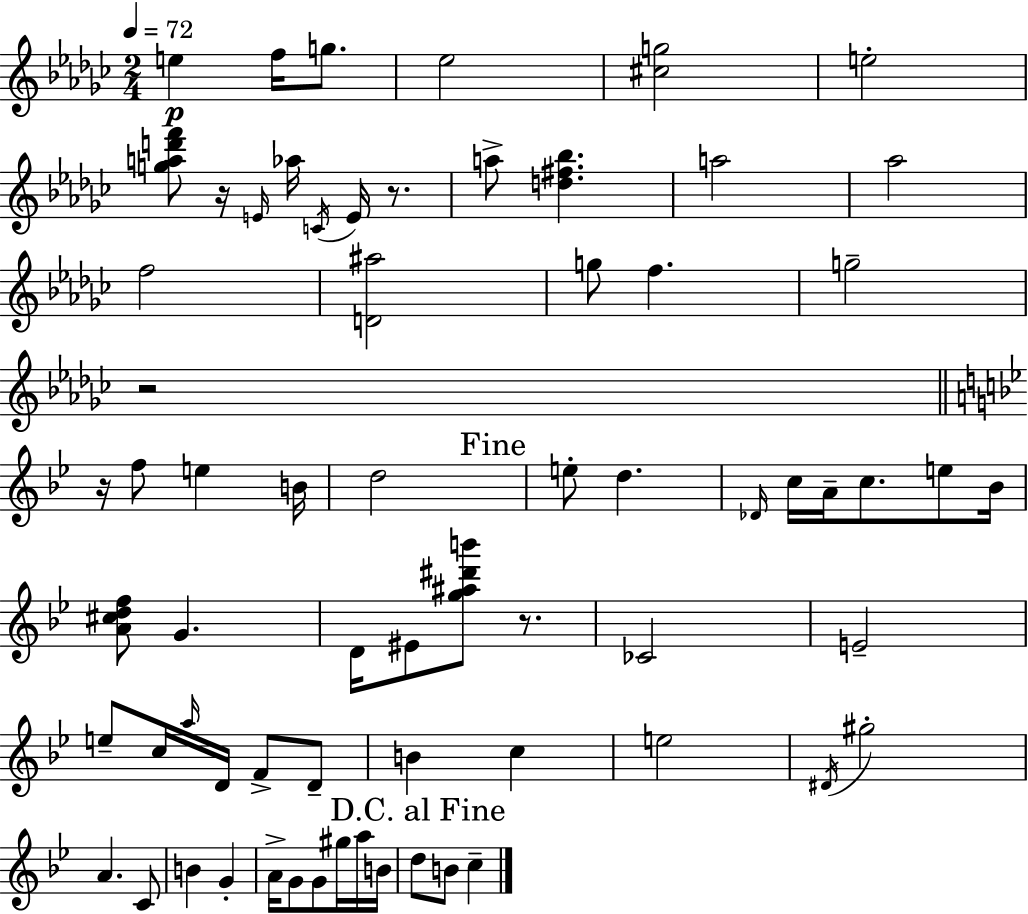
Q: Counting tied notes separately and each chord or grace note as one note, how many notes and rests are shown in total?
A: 68